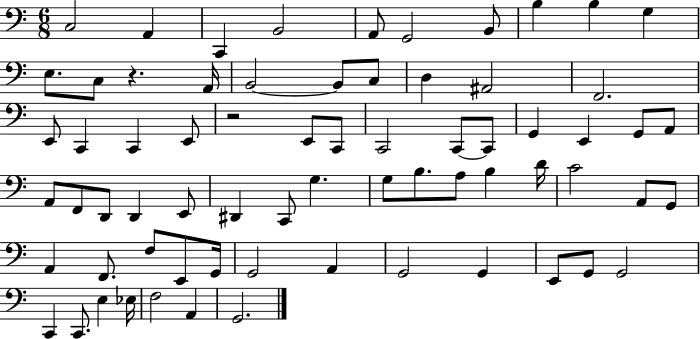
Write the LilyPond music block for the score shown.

{
  \clef bass
  \numericTimeSignature
  \time 6/8
  \key c \major
  c2 a,4 | c,4 b,2 | a,8 g,2 b,8 | b4 b4 g4 | \break e8. c8 r4. a,16 | b,2~ b,8 c8 | d4 ais,2 | f,2. | \break e,8 c,4 c,4 e,8 | r2 e,8 c,8 | c,2 c,8~ c,8 | g,4 e,4 g,8 a,8 | \break a,8 f,8 d,8 d,4 e,8 | dis,4 c,8 g4. | g8 b8. a8 b4 d'16 | c'2 a,8 g,8 | \break a,4 f,8. f8 e,8 g,16 | g,2 a,4 | g,2 g,4 | e,8 g,8 g,2 | \break c,4 c,8. e4 ees16 | f2 a,4 | g,2. | \bar "|."
}